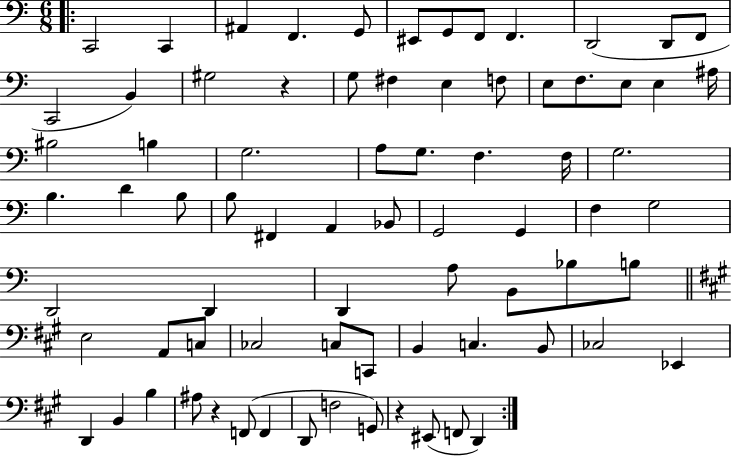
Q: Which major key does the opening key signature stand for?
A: C major